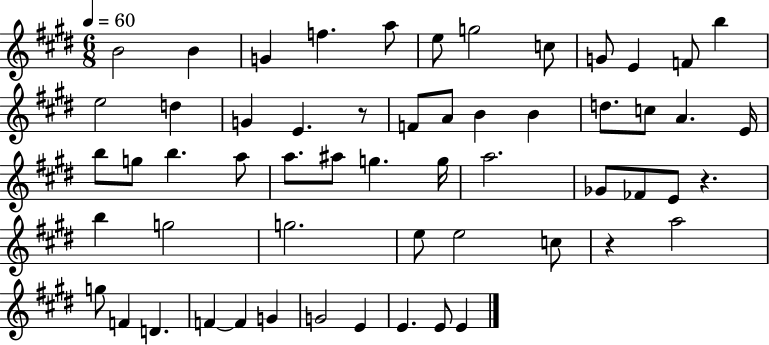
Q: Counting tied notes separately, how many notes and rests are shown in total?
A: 57